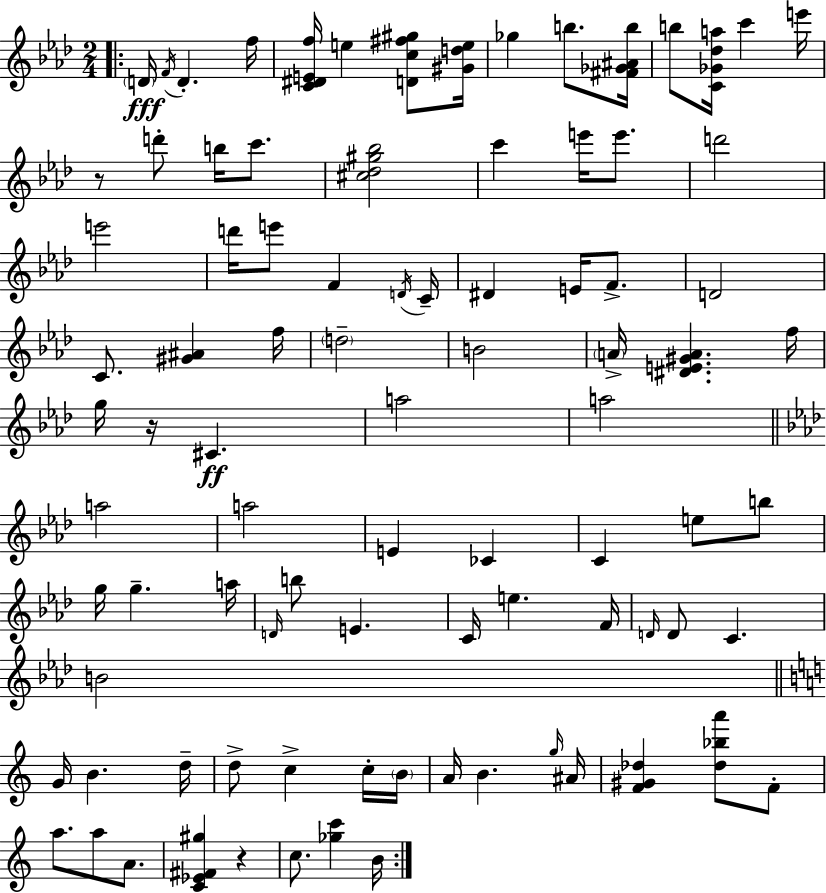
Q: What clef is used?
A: treble